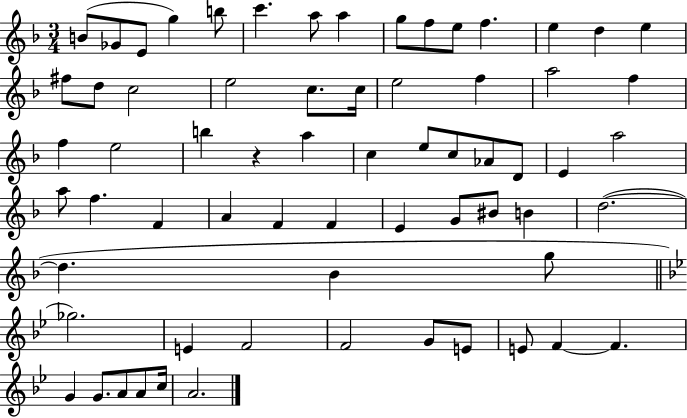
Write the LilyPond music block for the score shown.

{
  \clef treble
  \numericTimeSignature
  \time 3/4
  \key f \major
  b'8( ges'8 e'8 g''4) b''8 | c'''4. a''8 a''4 | g''8 f''8 e''8 f''4. | e''4 d''4 e''4 | \break fis''8 d''8 c''2 | e''2 c''8. c''16 | e''2 f''4 | a''2 f''4 | \break f''4 e''2 | b''4 r4 a''4 | c''4 e''8 c''8 aes'8 d'8 | e'4 a''2 | \break a''8 f''4. f'4 | a'4 f'4 f'4 | e'4 g'8 bis'8 b'4 | d''2.~( | \break d''4. bes'4 g''8 | \bar "||" \break \key g \minor ges''2.) | e'4 f'2 | f'2 g'8 e'8 | e'8 f'4~ f'4. | \break g'4 g'8. a'8 a'8 c''16 | a'2. | \bar "|."
}